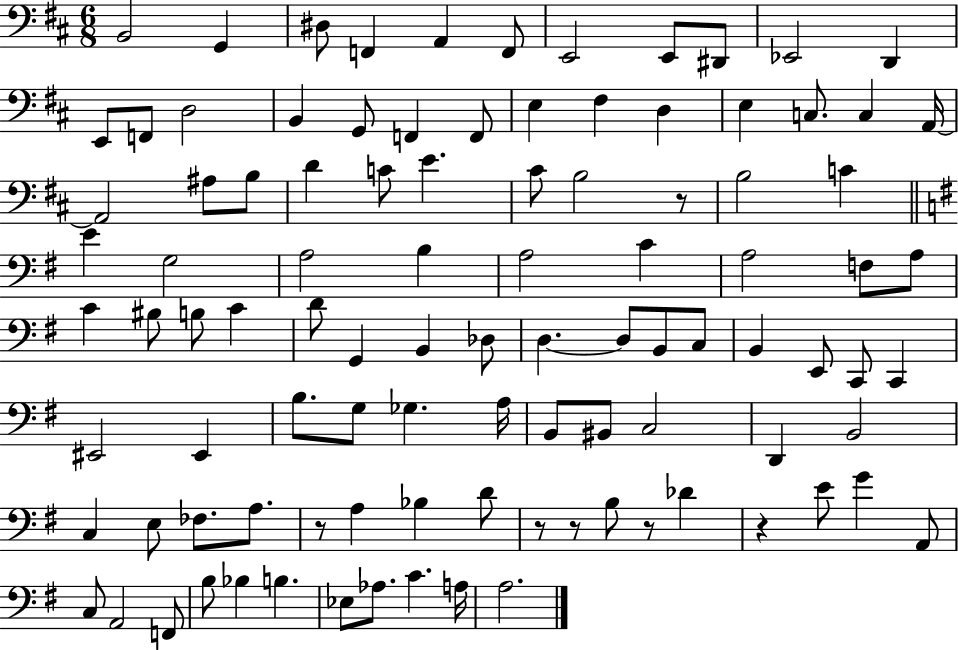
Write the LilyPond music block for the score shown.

{
  \clef bass
  \numericTimeSignature
  \time 6/8
  \key d \major
  b,2 g,4 | dis8 f,4 a,4 f,8 | e,2 e,8 dis,8 | ees,2 d,4 | \break e,8 f,8 d2 | b,4 g,8 f,4 f,8 | e4 fis4 d4 | e4 c8. c4 a,16~ | \break a,2 ais8 b8 | d'4 c'8 e'4. | cis'8 b2 r8 | b2 c'4 | \break \bar "||" \break \key e \minor e'4 g2 | a2 b4 | a2 c'4 | a2 f8 a8 | \break c'4 bis8 b8 c'4 | d'8 g,4 b,4 des8 | d4.~ d8 b,8 c8 | b,4 e,8 c,8 c,4 | \break eis,2 eis,4 | b8. g8 ges4. a16 | b,8 bis,8 c2 | d,4 b,2 | \break c4 e8 fes8. a8. | r8 a4 bes4 d'8 | r8 r8 b8 r8 des'4 | r4 e'8 g'4 a,8 | \break c8 a,2 f,8 | b8 bes4 b4. | ees8 aes8. c'4. a16 | a2. | \break \bar "|."
}